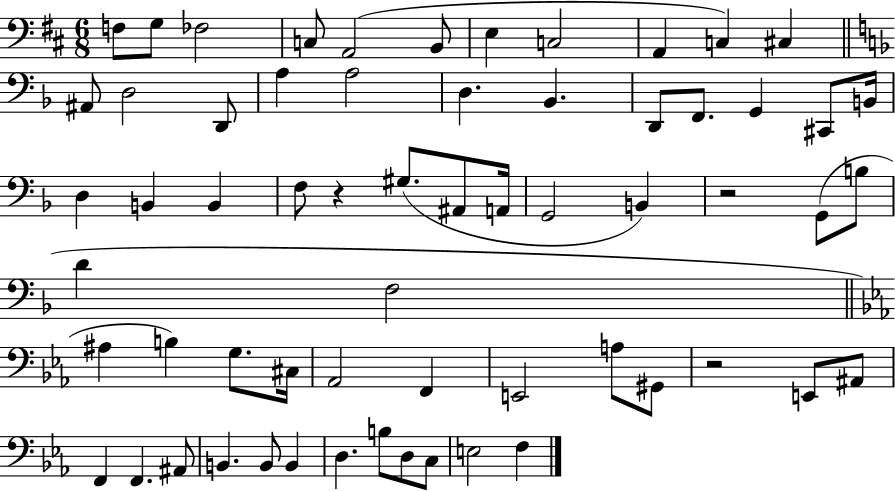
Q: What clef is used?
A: bass